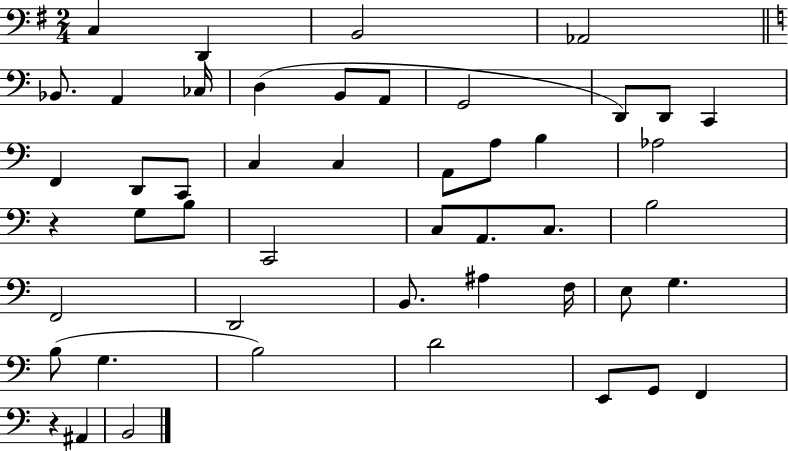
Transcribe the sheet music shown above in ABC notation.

X:1
T:
M:2/4
L:1/8
K:G clef=bass
C,2 D,,2 | B,,4 | _A,,4 ||
K:C clef=bass
_B,,3/2 A,,2 _C,/2 | (D,2 B,, A,, | G,,4 | D,,) D,, C,,2 |
F,,2 D,, C,, | C,2 C,2 | A,, A, B,2 | _A,4 |
z2 G, B, | C,,4 | C, A,,3/2 C,3/2 | B,4 |
F,,4 | D,,4 | B,,3/2 ^A,2 F,/2 | E, G,3 |
(B, G,3 | B,4) | D4 | E,, G,, F,,2 |
z2 ^A,,2 | B,,4 |]